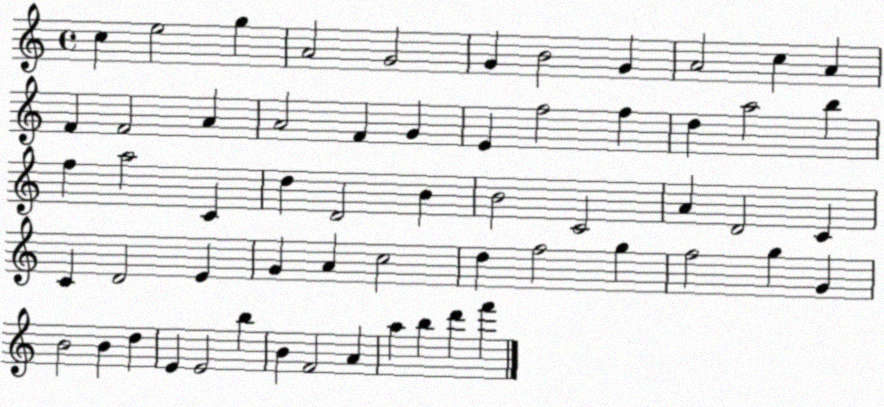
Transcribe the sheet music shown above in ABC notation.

X:1
T:
M:C
L:1/8
K:C
c2 e4 g2 | A4 G4 | G2 B4 G2 | A4 c2 A2 |
F2 F4 A2 | A4 F2 G2 | E2 f4 f2 | d2 a4 b2 |
f2 a4 C2 | d2 D4 B2 | B4 C4 | A2 D4 C2 |
C2 D4 E2 | G2 A2 c4 | d2 f4 g2 | f4 g2 G2 |
B4 B2 d2 | E2 E4 b2 | B2 F4 A2 | a2 b2 d'2 f'2 |]